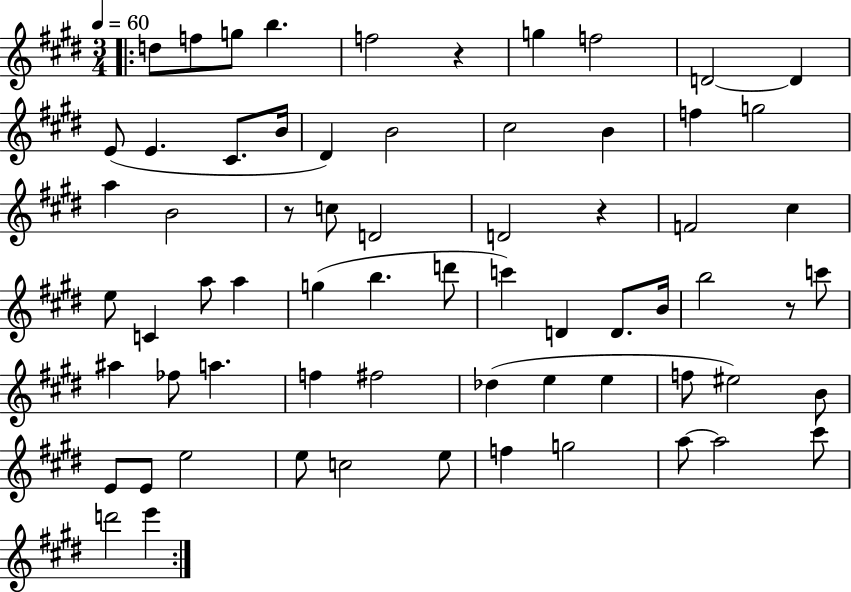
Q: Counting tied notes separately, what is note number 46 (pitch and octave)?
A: E5